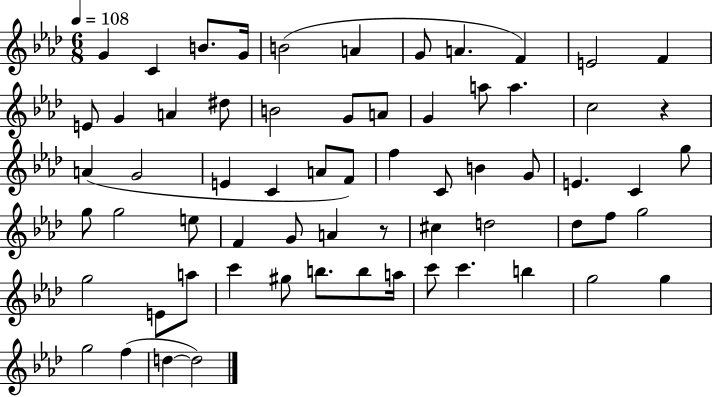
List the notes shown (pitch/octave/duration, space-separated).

G4/q C4/q B4/e. G4/s B4/h A4/q G4/e A4/q. F4/q E4/h F4/q E4/e G4/q A4/q D#5/e B4/h G4/e A4/e G4/q A5/e A5/q. C5/h R/q A4/q G4/h E4/q C4/q A4/e F4/e F5/q C4/e B4/q G4/e E4/q. C4/q G5/e G5/e G5/h E5/e F4/q G4/e A4/q R/e C#5/q D5/h Db5/e F5/e G5/h G5/h E4/e A5/e C6/q G#5/e B5/e. B5/e A5/s C6/e C6/q. B5/q G5/h G5/q G5/h F5/q D5/q D5/h